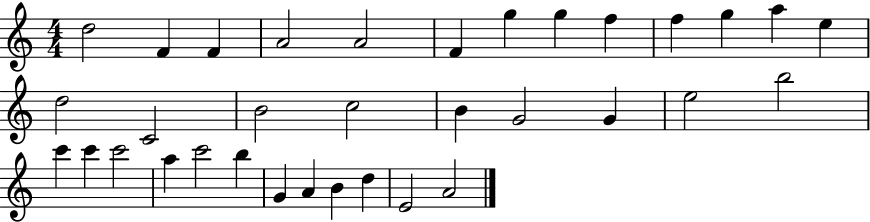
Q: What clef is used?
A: treble